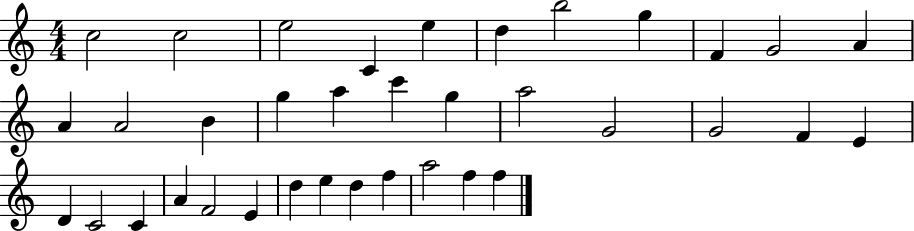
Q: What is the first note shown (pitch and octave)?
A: C5